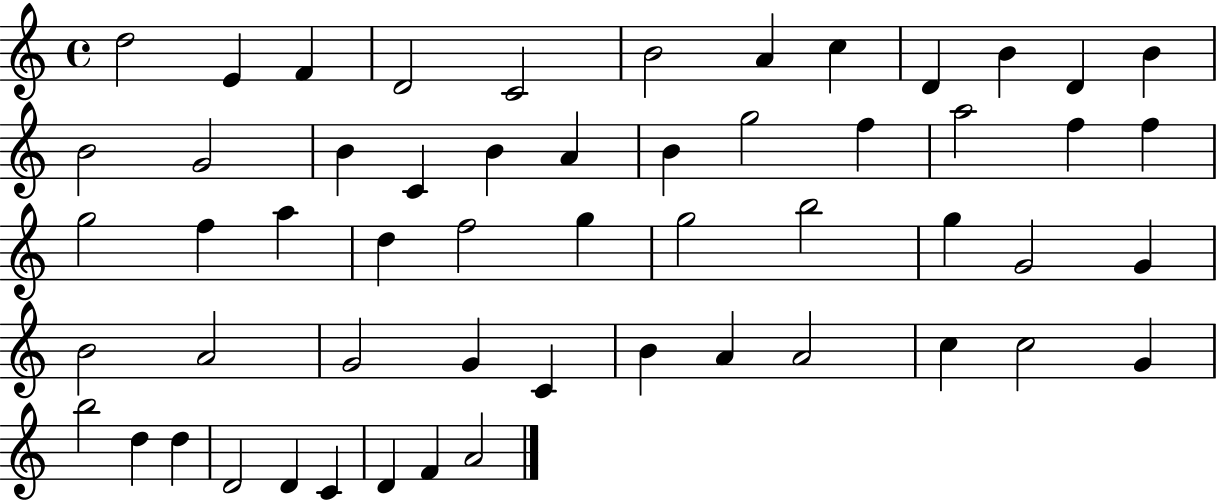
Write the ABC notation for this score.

X:1
T:
M:C
L:1/8
K:C
d4 E2 F2 | D4 C4 | B4 A2 c2 | D2 B2 D2 B2 |
B4 G4 | B2 C2 B2 A2 | B2 g4 f2 | a4 f2 f2 |
g4 f2 a2 | d2 f4 g2 | g4 b4 | g2 G4 G2 |
B4 A4 | G4 G2 C2 | B2 A2 A4 | c2 c4 G2 |
b4 d2 d2 | D4 D2 C2 | D2 F2 A4 |]